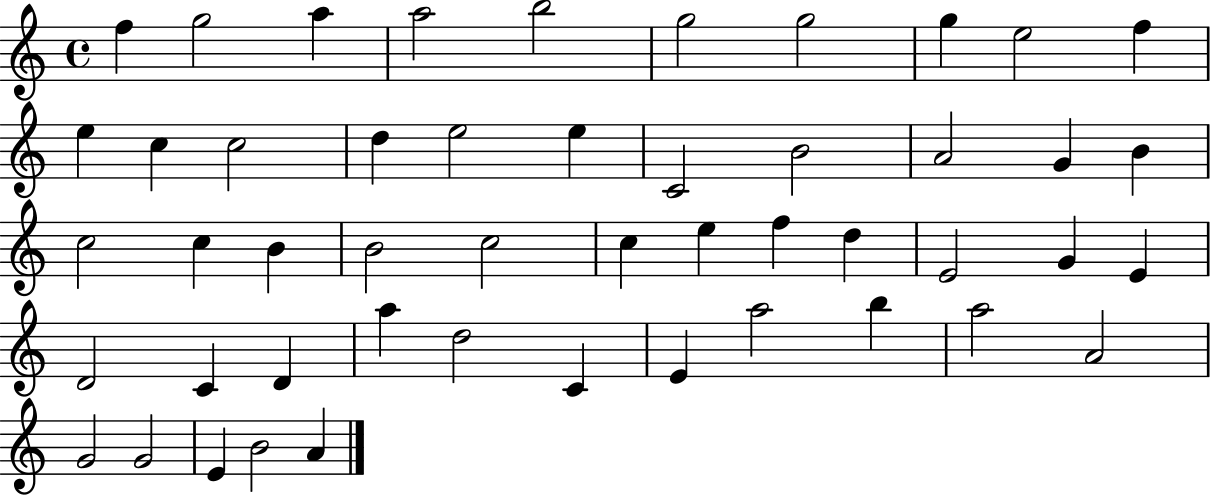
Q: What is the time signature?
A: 4/4